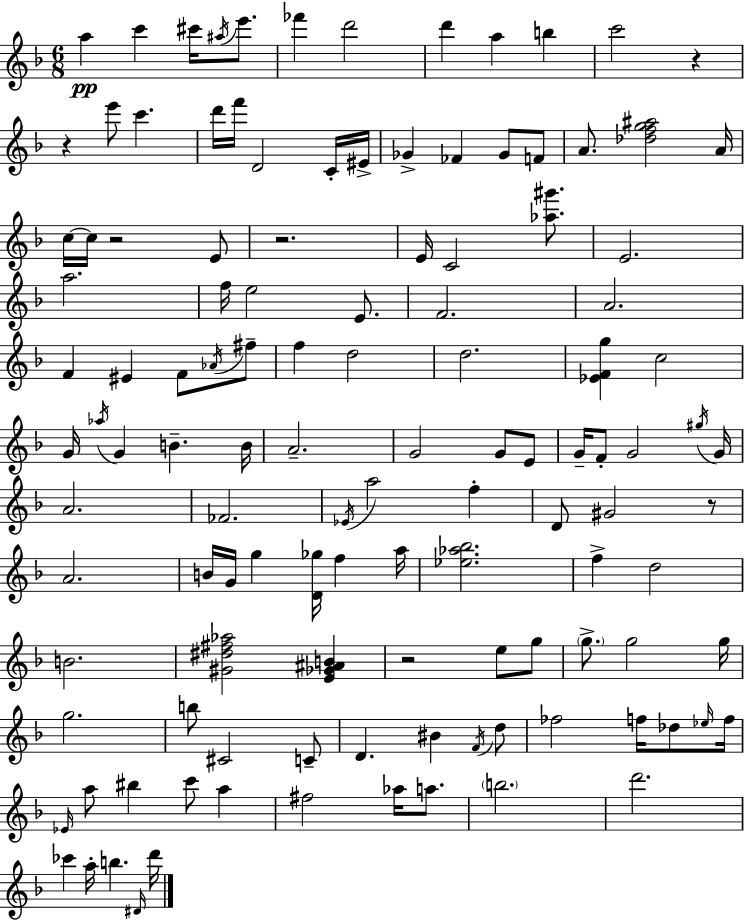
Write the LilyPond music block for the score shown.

{
  \clef treble
  \numericTimeSignature
  \time 6/8
  \key d \minor
  a''4\pp c'''4 cis'''16 \acciaccatura { ais''16 } e'''8. | fes'''4 d'''2 | d'''4 a''4 b''4 | c'''2 r4 | \break r4 e'''8 c'''4. | d'''16 f'''16 d'2 c'16-. eis'16-> | ges'4-> fes'4 ges'8 f'8 | a'8. <des'' f'' g'' ais''>2 a'16 | \break c''16~ c''16 r2 e'8 | r2. | e'16 c'2 <aes'' gis'''>8. | e'2. | \break a''2. | f''16 e''2 e'8. | f'2. | a'2. | \break f'4 eis'4 f'8 \acciaccatura { aes'16 } fis''8-- | f''4 d''2 | d''2. | <ees' f' g''>4 c''2 | \break g'16 \acciaccatura { aes''16 } g'4 b'4.-- b'16 | a'2.-- | g'2 g'8 e'8 | g'16-- f'8-. g'2 \acciaccatura { gis''16 } g'16 | \break a'2. | fes'2. | \acciaccatura { ees'16 } a''2 f''4-. | d'8 gis'2 r8 | \break a'2. | b'16 g'16 g''4 <d' ges''>16 f''4 a''16 | <ees'' aes'' bes''>2. | f''4-> d''2 | \break b'2. | <gis' dis'' fis'' aes''>2 <e' ges' ais' b'>4 | r2 e''8 g''8 | \parenthesize g''8.-> g''2 g''16 | \break g''2. | b''8 cis'2 c'8-- | d'4. bis'4 \acciaccatura { f'16 } d''8 | fes''2 f''16 des''8 \grace { ees''16 } f''16 | \break \grace { ees'16 } a''8 bis''4 c'''8 a''4 | fis''2 aes''16 a''8. | \parenthesize b''2. | d'''2. | \break ces'''4 a''16-. b''4. \grace { dis'16 } d'''16 | \bar "|."
}